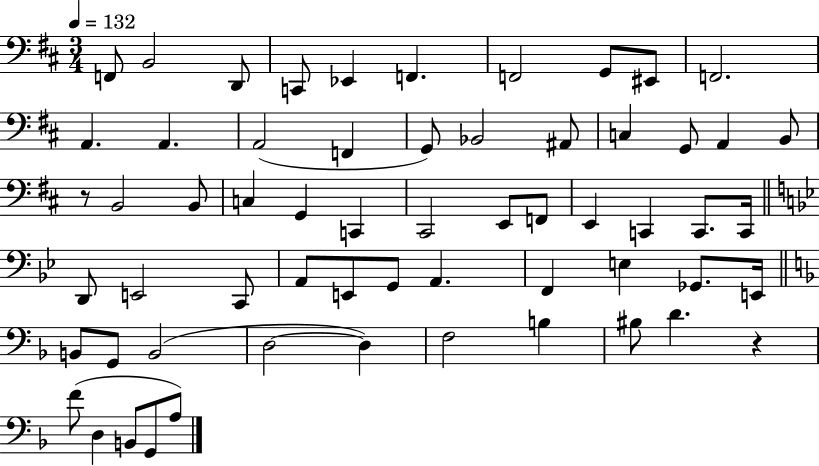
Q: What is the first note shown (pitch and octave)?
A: F2